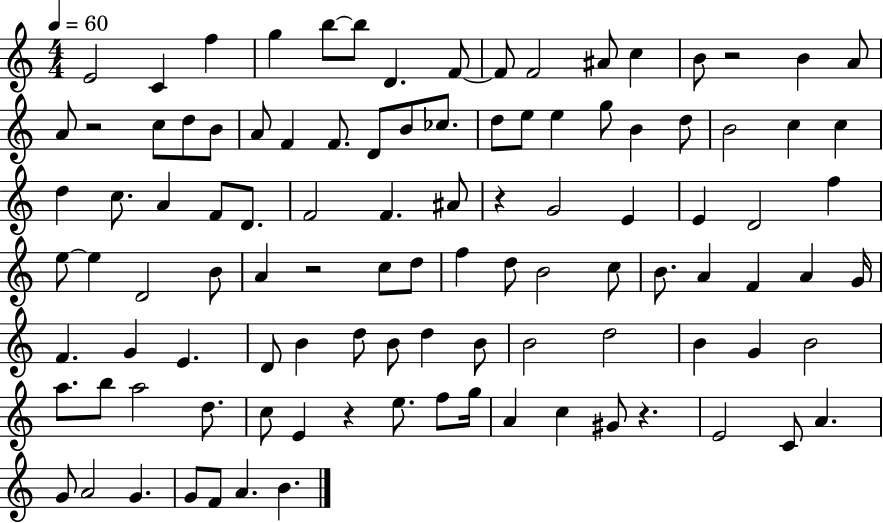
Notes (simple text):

E4/h C4/q F5/q G5/q B5/e B5/e D4/q. F4/e F4/e F4/h A#4/e C5/q B4/e R/h B4/q A4/e A4/e R/h C5/e D5/e B4/e A4/e F4/q F4/e. D4/e B4/e Cb5/e. D5/e E5/e E5/q G5/e B4/q D5/e B4/h C5/q C5/q D5/q C5/e. A4/q F4/e D4/e. F4/h F4/q. A#4/e R/q G4/h E4/q E4/q D4/h F5/q E5/e E5/q D4/h B4/e A4/q R/h C5/e D5/e F5/q D5/e B4/h C5/e B4/e. A4/q F4/q A4/q G4/s F4/q. G4/q E4/q. D4/e B4/q D5/e B4/e D5/q B4/e B4/h D5/h B4/q G4/q B4/h A5/e. B5/e A5/h D5/e. C5/e E4/q R/q E5/e. F5/e G5/s A4/q C5/q G#4/e R/q. E4/h C4/e A4/q. G4/e A4/h G4/q. G4/e F4/e A4/q. B4/q.